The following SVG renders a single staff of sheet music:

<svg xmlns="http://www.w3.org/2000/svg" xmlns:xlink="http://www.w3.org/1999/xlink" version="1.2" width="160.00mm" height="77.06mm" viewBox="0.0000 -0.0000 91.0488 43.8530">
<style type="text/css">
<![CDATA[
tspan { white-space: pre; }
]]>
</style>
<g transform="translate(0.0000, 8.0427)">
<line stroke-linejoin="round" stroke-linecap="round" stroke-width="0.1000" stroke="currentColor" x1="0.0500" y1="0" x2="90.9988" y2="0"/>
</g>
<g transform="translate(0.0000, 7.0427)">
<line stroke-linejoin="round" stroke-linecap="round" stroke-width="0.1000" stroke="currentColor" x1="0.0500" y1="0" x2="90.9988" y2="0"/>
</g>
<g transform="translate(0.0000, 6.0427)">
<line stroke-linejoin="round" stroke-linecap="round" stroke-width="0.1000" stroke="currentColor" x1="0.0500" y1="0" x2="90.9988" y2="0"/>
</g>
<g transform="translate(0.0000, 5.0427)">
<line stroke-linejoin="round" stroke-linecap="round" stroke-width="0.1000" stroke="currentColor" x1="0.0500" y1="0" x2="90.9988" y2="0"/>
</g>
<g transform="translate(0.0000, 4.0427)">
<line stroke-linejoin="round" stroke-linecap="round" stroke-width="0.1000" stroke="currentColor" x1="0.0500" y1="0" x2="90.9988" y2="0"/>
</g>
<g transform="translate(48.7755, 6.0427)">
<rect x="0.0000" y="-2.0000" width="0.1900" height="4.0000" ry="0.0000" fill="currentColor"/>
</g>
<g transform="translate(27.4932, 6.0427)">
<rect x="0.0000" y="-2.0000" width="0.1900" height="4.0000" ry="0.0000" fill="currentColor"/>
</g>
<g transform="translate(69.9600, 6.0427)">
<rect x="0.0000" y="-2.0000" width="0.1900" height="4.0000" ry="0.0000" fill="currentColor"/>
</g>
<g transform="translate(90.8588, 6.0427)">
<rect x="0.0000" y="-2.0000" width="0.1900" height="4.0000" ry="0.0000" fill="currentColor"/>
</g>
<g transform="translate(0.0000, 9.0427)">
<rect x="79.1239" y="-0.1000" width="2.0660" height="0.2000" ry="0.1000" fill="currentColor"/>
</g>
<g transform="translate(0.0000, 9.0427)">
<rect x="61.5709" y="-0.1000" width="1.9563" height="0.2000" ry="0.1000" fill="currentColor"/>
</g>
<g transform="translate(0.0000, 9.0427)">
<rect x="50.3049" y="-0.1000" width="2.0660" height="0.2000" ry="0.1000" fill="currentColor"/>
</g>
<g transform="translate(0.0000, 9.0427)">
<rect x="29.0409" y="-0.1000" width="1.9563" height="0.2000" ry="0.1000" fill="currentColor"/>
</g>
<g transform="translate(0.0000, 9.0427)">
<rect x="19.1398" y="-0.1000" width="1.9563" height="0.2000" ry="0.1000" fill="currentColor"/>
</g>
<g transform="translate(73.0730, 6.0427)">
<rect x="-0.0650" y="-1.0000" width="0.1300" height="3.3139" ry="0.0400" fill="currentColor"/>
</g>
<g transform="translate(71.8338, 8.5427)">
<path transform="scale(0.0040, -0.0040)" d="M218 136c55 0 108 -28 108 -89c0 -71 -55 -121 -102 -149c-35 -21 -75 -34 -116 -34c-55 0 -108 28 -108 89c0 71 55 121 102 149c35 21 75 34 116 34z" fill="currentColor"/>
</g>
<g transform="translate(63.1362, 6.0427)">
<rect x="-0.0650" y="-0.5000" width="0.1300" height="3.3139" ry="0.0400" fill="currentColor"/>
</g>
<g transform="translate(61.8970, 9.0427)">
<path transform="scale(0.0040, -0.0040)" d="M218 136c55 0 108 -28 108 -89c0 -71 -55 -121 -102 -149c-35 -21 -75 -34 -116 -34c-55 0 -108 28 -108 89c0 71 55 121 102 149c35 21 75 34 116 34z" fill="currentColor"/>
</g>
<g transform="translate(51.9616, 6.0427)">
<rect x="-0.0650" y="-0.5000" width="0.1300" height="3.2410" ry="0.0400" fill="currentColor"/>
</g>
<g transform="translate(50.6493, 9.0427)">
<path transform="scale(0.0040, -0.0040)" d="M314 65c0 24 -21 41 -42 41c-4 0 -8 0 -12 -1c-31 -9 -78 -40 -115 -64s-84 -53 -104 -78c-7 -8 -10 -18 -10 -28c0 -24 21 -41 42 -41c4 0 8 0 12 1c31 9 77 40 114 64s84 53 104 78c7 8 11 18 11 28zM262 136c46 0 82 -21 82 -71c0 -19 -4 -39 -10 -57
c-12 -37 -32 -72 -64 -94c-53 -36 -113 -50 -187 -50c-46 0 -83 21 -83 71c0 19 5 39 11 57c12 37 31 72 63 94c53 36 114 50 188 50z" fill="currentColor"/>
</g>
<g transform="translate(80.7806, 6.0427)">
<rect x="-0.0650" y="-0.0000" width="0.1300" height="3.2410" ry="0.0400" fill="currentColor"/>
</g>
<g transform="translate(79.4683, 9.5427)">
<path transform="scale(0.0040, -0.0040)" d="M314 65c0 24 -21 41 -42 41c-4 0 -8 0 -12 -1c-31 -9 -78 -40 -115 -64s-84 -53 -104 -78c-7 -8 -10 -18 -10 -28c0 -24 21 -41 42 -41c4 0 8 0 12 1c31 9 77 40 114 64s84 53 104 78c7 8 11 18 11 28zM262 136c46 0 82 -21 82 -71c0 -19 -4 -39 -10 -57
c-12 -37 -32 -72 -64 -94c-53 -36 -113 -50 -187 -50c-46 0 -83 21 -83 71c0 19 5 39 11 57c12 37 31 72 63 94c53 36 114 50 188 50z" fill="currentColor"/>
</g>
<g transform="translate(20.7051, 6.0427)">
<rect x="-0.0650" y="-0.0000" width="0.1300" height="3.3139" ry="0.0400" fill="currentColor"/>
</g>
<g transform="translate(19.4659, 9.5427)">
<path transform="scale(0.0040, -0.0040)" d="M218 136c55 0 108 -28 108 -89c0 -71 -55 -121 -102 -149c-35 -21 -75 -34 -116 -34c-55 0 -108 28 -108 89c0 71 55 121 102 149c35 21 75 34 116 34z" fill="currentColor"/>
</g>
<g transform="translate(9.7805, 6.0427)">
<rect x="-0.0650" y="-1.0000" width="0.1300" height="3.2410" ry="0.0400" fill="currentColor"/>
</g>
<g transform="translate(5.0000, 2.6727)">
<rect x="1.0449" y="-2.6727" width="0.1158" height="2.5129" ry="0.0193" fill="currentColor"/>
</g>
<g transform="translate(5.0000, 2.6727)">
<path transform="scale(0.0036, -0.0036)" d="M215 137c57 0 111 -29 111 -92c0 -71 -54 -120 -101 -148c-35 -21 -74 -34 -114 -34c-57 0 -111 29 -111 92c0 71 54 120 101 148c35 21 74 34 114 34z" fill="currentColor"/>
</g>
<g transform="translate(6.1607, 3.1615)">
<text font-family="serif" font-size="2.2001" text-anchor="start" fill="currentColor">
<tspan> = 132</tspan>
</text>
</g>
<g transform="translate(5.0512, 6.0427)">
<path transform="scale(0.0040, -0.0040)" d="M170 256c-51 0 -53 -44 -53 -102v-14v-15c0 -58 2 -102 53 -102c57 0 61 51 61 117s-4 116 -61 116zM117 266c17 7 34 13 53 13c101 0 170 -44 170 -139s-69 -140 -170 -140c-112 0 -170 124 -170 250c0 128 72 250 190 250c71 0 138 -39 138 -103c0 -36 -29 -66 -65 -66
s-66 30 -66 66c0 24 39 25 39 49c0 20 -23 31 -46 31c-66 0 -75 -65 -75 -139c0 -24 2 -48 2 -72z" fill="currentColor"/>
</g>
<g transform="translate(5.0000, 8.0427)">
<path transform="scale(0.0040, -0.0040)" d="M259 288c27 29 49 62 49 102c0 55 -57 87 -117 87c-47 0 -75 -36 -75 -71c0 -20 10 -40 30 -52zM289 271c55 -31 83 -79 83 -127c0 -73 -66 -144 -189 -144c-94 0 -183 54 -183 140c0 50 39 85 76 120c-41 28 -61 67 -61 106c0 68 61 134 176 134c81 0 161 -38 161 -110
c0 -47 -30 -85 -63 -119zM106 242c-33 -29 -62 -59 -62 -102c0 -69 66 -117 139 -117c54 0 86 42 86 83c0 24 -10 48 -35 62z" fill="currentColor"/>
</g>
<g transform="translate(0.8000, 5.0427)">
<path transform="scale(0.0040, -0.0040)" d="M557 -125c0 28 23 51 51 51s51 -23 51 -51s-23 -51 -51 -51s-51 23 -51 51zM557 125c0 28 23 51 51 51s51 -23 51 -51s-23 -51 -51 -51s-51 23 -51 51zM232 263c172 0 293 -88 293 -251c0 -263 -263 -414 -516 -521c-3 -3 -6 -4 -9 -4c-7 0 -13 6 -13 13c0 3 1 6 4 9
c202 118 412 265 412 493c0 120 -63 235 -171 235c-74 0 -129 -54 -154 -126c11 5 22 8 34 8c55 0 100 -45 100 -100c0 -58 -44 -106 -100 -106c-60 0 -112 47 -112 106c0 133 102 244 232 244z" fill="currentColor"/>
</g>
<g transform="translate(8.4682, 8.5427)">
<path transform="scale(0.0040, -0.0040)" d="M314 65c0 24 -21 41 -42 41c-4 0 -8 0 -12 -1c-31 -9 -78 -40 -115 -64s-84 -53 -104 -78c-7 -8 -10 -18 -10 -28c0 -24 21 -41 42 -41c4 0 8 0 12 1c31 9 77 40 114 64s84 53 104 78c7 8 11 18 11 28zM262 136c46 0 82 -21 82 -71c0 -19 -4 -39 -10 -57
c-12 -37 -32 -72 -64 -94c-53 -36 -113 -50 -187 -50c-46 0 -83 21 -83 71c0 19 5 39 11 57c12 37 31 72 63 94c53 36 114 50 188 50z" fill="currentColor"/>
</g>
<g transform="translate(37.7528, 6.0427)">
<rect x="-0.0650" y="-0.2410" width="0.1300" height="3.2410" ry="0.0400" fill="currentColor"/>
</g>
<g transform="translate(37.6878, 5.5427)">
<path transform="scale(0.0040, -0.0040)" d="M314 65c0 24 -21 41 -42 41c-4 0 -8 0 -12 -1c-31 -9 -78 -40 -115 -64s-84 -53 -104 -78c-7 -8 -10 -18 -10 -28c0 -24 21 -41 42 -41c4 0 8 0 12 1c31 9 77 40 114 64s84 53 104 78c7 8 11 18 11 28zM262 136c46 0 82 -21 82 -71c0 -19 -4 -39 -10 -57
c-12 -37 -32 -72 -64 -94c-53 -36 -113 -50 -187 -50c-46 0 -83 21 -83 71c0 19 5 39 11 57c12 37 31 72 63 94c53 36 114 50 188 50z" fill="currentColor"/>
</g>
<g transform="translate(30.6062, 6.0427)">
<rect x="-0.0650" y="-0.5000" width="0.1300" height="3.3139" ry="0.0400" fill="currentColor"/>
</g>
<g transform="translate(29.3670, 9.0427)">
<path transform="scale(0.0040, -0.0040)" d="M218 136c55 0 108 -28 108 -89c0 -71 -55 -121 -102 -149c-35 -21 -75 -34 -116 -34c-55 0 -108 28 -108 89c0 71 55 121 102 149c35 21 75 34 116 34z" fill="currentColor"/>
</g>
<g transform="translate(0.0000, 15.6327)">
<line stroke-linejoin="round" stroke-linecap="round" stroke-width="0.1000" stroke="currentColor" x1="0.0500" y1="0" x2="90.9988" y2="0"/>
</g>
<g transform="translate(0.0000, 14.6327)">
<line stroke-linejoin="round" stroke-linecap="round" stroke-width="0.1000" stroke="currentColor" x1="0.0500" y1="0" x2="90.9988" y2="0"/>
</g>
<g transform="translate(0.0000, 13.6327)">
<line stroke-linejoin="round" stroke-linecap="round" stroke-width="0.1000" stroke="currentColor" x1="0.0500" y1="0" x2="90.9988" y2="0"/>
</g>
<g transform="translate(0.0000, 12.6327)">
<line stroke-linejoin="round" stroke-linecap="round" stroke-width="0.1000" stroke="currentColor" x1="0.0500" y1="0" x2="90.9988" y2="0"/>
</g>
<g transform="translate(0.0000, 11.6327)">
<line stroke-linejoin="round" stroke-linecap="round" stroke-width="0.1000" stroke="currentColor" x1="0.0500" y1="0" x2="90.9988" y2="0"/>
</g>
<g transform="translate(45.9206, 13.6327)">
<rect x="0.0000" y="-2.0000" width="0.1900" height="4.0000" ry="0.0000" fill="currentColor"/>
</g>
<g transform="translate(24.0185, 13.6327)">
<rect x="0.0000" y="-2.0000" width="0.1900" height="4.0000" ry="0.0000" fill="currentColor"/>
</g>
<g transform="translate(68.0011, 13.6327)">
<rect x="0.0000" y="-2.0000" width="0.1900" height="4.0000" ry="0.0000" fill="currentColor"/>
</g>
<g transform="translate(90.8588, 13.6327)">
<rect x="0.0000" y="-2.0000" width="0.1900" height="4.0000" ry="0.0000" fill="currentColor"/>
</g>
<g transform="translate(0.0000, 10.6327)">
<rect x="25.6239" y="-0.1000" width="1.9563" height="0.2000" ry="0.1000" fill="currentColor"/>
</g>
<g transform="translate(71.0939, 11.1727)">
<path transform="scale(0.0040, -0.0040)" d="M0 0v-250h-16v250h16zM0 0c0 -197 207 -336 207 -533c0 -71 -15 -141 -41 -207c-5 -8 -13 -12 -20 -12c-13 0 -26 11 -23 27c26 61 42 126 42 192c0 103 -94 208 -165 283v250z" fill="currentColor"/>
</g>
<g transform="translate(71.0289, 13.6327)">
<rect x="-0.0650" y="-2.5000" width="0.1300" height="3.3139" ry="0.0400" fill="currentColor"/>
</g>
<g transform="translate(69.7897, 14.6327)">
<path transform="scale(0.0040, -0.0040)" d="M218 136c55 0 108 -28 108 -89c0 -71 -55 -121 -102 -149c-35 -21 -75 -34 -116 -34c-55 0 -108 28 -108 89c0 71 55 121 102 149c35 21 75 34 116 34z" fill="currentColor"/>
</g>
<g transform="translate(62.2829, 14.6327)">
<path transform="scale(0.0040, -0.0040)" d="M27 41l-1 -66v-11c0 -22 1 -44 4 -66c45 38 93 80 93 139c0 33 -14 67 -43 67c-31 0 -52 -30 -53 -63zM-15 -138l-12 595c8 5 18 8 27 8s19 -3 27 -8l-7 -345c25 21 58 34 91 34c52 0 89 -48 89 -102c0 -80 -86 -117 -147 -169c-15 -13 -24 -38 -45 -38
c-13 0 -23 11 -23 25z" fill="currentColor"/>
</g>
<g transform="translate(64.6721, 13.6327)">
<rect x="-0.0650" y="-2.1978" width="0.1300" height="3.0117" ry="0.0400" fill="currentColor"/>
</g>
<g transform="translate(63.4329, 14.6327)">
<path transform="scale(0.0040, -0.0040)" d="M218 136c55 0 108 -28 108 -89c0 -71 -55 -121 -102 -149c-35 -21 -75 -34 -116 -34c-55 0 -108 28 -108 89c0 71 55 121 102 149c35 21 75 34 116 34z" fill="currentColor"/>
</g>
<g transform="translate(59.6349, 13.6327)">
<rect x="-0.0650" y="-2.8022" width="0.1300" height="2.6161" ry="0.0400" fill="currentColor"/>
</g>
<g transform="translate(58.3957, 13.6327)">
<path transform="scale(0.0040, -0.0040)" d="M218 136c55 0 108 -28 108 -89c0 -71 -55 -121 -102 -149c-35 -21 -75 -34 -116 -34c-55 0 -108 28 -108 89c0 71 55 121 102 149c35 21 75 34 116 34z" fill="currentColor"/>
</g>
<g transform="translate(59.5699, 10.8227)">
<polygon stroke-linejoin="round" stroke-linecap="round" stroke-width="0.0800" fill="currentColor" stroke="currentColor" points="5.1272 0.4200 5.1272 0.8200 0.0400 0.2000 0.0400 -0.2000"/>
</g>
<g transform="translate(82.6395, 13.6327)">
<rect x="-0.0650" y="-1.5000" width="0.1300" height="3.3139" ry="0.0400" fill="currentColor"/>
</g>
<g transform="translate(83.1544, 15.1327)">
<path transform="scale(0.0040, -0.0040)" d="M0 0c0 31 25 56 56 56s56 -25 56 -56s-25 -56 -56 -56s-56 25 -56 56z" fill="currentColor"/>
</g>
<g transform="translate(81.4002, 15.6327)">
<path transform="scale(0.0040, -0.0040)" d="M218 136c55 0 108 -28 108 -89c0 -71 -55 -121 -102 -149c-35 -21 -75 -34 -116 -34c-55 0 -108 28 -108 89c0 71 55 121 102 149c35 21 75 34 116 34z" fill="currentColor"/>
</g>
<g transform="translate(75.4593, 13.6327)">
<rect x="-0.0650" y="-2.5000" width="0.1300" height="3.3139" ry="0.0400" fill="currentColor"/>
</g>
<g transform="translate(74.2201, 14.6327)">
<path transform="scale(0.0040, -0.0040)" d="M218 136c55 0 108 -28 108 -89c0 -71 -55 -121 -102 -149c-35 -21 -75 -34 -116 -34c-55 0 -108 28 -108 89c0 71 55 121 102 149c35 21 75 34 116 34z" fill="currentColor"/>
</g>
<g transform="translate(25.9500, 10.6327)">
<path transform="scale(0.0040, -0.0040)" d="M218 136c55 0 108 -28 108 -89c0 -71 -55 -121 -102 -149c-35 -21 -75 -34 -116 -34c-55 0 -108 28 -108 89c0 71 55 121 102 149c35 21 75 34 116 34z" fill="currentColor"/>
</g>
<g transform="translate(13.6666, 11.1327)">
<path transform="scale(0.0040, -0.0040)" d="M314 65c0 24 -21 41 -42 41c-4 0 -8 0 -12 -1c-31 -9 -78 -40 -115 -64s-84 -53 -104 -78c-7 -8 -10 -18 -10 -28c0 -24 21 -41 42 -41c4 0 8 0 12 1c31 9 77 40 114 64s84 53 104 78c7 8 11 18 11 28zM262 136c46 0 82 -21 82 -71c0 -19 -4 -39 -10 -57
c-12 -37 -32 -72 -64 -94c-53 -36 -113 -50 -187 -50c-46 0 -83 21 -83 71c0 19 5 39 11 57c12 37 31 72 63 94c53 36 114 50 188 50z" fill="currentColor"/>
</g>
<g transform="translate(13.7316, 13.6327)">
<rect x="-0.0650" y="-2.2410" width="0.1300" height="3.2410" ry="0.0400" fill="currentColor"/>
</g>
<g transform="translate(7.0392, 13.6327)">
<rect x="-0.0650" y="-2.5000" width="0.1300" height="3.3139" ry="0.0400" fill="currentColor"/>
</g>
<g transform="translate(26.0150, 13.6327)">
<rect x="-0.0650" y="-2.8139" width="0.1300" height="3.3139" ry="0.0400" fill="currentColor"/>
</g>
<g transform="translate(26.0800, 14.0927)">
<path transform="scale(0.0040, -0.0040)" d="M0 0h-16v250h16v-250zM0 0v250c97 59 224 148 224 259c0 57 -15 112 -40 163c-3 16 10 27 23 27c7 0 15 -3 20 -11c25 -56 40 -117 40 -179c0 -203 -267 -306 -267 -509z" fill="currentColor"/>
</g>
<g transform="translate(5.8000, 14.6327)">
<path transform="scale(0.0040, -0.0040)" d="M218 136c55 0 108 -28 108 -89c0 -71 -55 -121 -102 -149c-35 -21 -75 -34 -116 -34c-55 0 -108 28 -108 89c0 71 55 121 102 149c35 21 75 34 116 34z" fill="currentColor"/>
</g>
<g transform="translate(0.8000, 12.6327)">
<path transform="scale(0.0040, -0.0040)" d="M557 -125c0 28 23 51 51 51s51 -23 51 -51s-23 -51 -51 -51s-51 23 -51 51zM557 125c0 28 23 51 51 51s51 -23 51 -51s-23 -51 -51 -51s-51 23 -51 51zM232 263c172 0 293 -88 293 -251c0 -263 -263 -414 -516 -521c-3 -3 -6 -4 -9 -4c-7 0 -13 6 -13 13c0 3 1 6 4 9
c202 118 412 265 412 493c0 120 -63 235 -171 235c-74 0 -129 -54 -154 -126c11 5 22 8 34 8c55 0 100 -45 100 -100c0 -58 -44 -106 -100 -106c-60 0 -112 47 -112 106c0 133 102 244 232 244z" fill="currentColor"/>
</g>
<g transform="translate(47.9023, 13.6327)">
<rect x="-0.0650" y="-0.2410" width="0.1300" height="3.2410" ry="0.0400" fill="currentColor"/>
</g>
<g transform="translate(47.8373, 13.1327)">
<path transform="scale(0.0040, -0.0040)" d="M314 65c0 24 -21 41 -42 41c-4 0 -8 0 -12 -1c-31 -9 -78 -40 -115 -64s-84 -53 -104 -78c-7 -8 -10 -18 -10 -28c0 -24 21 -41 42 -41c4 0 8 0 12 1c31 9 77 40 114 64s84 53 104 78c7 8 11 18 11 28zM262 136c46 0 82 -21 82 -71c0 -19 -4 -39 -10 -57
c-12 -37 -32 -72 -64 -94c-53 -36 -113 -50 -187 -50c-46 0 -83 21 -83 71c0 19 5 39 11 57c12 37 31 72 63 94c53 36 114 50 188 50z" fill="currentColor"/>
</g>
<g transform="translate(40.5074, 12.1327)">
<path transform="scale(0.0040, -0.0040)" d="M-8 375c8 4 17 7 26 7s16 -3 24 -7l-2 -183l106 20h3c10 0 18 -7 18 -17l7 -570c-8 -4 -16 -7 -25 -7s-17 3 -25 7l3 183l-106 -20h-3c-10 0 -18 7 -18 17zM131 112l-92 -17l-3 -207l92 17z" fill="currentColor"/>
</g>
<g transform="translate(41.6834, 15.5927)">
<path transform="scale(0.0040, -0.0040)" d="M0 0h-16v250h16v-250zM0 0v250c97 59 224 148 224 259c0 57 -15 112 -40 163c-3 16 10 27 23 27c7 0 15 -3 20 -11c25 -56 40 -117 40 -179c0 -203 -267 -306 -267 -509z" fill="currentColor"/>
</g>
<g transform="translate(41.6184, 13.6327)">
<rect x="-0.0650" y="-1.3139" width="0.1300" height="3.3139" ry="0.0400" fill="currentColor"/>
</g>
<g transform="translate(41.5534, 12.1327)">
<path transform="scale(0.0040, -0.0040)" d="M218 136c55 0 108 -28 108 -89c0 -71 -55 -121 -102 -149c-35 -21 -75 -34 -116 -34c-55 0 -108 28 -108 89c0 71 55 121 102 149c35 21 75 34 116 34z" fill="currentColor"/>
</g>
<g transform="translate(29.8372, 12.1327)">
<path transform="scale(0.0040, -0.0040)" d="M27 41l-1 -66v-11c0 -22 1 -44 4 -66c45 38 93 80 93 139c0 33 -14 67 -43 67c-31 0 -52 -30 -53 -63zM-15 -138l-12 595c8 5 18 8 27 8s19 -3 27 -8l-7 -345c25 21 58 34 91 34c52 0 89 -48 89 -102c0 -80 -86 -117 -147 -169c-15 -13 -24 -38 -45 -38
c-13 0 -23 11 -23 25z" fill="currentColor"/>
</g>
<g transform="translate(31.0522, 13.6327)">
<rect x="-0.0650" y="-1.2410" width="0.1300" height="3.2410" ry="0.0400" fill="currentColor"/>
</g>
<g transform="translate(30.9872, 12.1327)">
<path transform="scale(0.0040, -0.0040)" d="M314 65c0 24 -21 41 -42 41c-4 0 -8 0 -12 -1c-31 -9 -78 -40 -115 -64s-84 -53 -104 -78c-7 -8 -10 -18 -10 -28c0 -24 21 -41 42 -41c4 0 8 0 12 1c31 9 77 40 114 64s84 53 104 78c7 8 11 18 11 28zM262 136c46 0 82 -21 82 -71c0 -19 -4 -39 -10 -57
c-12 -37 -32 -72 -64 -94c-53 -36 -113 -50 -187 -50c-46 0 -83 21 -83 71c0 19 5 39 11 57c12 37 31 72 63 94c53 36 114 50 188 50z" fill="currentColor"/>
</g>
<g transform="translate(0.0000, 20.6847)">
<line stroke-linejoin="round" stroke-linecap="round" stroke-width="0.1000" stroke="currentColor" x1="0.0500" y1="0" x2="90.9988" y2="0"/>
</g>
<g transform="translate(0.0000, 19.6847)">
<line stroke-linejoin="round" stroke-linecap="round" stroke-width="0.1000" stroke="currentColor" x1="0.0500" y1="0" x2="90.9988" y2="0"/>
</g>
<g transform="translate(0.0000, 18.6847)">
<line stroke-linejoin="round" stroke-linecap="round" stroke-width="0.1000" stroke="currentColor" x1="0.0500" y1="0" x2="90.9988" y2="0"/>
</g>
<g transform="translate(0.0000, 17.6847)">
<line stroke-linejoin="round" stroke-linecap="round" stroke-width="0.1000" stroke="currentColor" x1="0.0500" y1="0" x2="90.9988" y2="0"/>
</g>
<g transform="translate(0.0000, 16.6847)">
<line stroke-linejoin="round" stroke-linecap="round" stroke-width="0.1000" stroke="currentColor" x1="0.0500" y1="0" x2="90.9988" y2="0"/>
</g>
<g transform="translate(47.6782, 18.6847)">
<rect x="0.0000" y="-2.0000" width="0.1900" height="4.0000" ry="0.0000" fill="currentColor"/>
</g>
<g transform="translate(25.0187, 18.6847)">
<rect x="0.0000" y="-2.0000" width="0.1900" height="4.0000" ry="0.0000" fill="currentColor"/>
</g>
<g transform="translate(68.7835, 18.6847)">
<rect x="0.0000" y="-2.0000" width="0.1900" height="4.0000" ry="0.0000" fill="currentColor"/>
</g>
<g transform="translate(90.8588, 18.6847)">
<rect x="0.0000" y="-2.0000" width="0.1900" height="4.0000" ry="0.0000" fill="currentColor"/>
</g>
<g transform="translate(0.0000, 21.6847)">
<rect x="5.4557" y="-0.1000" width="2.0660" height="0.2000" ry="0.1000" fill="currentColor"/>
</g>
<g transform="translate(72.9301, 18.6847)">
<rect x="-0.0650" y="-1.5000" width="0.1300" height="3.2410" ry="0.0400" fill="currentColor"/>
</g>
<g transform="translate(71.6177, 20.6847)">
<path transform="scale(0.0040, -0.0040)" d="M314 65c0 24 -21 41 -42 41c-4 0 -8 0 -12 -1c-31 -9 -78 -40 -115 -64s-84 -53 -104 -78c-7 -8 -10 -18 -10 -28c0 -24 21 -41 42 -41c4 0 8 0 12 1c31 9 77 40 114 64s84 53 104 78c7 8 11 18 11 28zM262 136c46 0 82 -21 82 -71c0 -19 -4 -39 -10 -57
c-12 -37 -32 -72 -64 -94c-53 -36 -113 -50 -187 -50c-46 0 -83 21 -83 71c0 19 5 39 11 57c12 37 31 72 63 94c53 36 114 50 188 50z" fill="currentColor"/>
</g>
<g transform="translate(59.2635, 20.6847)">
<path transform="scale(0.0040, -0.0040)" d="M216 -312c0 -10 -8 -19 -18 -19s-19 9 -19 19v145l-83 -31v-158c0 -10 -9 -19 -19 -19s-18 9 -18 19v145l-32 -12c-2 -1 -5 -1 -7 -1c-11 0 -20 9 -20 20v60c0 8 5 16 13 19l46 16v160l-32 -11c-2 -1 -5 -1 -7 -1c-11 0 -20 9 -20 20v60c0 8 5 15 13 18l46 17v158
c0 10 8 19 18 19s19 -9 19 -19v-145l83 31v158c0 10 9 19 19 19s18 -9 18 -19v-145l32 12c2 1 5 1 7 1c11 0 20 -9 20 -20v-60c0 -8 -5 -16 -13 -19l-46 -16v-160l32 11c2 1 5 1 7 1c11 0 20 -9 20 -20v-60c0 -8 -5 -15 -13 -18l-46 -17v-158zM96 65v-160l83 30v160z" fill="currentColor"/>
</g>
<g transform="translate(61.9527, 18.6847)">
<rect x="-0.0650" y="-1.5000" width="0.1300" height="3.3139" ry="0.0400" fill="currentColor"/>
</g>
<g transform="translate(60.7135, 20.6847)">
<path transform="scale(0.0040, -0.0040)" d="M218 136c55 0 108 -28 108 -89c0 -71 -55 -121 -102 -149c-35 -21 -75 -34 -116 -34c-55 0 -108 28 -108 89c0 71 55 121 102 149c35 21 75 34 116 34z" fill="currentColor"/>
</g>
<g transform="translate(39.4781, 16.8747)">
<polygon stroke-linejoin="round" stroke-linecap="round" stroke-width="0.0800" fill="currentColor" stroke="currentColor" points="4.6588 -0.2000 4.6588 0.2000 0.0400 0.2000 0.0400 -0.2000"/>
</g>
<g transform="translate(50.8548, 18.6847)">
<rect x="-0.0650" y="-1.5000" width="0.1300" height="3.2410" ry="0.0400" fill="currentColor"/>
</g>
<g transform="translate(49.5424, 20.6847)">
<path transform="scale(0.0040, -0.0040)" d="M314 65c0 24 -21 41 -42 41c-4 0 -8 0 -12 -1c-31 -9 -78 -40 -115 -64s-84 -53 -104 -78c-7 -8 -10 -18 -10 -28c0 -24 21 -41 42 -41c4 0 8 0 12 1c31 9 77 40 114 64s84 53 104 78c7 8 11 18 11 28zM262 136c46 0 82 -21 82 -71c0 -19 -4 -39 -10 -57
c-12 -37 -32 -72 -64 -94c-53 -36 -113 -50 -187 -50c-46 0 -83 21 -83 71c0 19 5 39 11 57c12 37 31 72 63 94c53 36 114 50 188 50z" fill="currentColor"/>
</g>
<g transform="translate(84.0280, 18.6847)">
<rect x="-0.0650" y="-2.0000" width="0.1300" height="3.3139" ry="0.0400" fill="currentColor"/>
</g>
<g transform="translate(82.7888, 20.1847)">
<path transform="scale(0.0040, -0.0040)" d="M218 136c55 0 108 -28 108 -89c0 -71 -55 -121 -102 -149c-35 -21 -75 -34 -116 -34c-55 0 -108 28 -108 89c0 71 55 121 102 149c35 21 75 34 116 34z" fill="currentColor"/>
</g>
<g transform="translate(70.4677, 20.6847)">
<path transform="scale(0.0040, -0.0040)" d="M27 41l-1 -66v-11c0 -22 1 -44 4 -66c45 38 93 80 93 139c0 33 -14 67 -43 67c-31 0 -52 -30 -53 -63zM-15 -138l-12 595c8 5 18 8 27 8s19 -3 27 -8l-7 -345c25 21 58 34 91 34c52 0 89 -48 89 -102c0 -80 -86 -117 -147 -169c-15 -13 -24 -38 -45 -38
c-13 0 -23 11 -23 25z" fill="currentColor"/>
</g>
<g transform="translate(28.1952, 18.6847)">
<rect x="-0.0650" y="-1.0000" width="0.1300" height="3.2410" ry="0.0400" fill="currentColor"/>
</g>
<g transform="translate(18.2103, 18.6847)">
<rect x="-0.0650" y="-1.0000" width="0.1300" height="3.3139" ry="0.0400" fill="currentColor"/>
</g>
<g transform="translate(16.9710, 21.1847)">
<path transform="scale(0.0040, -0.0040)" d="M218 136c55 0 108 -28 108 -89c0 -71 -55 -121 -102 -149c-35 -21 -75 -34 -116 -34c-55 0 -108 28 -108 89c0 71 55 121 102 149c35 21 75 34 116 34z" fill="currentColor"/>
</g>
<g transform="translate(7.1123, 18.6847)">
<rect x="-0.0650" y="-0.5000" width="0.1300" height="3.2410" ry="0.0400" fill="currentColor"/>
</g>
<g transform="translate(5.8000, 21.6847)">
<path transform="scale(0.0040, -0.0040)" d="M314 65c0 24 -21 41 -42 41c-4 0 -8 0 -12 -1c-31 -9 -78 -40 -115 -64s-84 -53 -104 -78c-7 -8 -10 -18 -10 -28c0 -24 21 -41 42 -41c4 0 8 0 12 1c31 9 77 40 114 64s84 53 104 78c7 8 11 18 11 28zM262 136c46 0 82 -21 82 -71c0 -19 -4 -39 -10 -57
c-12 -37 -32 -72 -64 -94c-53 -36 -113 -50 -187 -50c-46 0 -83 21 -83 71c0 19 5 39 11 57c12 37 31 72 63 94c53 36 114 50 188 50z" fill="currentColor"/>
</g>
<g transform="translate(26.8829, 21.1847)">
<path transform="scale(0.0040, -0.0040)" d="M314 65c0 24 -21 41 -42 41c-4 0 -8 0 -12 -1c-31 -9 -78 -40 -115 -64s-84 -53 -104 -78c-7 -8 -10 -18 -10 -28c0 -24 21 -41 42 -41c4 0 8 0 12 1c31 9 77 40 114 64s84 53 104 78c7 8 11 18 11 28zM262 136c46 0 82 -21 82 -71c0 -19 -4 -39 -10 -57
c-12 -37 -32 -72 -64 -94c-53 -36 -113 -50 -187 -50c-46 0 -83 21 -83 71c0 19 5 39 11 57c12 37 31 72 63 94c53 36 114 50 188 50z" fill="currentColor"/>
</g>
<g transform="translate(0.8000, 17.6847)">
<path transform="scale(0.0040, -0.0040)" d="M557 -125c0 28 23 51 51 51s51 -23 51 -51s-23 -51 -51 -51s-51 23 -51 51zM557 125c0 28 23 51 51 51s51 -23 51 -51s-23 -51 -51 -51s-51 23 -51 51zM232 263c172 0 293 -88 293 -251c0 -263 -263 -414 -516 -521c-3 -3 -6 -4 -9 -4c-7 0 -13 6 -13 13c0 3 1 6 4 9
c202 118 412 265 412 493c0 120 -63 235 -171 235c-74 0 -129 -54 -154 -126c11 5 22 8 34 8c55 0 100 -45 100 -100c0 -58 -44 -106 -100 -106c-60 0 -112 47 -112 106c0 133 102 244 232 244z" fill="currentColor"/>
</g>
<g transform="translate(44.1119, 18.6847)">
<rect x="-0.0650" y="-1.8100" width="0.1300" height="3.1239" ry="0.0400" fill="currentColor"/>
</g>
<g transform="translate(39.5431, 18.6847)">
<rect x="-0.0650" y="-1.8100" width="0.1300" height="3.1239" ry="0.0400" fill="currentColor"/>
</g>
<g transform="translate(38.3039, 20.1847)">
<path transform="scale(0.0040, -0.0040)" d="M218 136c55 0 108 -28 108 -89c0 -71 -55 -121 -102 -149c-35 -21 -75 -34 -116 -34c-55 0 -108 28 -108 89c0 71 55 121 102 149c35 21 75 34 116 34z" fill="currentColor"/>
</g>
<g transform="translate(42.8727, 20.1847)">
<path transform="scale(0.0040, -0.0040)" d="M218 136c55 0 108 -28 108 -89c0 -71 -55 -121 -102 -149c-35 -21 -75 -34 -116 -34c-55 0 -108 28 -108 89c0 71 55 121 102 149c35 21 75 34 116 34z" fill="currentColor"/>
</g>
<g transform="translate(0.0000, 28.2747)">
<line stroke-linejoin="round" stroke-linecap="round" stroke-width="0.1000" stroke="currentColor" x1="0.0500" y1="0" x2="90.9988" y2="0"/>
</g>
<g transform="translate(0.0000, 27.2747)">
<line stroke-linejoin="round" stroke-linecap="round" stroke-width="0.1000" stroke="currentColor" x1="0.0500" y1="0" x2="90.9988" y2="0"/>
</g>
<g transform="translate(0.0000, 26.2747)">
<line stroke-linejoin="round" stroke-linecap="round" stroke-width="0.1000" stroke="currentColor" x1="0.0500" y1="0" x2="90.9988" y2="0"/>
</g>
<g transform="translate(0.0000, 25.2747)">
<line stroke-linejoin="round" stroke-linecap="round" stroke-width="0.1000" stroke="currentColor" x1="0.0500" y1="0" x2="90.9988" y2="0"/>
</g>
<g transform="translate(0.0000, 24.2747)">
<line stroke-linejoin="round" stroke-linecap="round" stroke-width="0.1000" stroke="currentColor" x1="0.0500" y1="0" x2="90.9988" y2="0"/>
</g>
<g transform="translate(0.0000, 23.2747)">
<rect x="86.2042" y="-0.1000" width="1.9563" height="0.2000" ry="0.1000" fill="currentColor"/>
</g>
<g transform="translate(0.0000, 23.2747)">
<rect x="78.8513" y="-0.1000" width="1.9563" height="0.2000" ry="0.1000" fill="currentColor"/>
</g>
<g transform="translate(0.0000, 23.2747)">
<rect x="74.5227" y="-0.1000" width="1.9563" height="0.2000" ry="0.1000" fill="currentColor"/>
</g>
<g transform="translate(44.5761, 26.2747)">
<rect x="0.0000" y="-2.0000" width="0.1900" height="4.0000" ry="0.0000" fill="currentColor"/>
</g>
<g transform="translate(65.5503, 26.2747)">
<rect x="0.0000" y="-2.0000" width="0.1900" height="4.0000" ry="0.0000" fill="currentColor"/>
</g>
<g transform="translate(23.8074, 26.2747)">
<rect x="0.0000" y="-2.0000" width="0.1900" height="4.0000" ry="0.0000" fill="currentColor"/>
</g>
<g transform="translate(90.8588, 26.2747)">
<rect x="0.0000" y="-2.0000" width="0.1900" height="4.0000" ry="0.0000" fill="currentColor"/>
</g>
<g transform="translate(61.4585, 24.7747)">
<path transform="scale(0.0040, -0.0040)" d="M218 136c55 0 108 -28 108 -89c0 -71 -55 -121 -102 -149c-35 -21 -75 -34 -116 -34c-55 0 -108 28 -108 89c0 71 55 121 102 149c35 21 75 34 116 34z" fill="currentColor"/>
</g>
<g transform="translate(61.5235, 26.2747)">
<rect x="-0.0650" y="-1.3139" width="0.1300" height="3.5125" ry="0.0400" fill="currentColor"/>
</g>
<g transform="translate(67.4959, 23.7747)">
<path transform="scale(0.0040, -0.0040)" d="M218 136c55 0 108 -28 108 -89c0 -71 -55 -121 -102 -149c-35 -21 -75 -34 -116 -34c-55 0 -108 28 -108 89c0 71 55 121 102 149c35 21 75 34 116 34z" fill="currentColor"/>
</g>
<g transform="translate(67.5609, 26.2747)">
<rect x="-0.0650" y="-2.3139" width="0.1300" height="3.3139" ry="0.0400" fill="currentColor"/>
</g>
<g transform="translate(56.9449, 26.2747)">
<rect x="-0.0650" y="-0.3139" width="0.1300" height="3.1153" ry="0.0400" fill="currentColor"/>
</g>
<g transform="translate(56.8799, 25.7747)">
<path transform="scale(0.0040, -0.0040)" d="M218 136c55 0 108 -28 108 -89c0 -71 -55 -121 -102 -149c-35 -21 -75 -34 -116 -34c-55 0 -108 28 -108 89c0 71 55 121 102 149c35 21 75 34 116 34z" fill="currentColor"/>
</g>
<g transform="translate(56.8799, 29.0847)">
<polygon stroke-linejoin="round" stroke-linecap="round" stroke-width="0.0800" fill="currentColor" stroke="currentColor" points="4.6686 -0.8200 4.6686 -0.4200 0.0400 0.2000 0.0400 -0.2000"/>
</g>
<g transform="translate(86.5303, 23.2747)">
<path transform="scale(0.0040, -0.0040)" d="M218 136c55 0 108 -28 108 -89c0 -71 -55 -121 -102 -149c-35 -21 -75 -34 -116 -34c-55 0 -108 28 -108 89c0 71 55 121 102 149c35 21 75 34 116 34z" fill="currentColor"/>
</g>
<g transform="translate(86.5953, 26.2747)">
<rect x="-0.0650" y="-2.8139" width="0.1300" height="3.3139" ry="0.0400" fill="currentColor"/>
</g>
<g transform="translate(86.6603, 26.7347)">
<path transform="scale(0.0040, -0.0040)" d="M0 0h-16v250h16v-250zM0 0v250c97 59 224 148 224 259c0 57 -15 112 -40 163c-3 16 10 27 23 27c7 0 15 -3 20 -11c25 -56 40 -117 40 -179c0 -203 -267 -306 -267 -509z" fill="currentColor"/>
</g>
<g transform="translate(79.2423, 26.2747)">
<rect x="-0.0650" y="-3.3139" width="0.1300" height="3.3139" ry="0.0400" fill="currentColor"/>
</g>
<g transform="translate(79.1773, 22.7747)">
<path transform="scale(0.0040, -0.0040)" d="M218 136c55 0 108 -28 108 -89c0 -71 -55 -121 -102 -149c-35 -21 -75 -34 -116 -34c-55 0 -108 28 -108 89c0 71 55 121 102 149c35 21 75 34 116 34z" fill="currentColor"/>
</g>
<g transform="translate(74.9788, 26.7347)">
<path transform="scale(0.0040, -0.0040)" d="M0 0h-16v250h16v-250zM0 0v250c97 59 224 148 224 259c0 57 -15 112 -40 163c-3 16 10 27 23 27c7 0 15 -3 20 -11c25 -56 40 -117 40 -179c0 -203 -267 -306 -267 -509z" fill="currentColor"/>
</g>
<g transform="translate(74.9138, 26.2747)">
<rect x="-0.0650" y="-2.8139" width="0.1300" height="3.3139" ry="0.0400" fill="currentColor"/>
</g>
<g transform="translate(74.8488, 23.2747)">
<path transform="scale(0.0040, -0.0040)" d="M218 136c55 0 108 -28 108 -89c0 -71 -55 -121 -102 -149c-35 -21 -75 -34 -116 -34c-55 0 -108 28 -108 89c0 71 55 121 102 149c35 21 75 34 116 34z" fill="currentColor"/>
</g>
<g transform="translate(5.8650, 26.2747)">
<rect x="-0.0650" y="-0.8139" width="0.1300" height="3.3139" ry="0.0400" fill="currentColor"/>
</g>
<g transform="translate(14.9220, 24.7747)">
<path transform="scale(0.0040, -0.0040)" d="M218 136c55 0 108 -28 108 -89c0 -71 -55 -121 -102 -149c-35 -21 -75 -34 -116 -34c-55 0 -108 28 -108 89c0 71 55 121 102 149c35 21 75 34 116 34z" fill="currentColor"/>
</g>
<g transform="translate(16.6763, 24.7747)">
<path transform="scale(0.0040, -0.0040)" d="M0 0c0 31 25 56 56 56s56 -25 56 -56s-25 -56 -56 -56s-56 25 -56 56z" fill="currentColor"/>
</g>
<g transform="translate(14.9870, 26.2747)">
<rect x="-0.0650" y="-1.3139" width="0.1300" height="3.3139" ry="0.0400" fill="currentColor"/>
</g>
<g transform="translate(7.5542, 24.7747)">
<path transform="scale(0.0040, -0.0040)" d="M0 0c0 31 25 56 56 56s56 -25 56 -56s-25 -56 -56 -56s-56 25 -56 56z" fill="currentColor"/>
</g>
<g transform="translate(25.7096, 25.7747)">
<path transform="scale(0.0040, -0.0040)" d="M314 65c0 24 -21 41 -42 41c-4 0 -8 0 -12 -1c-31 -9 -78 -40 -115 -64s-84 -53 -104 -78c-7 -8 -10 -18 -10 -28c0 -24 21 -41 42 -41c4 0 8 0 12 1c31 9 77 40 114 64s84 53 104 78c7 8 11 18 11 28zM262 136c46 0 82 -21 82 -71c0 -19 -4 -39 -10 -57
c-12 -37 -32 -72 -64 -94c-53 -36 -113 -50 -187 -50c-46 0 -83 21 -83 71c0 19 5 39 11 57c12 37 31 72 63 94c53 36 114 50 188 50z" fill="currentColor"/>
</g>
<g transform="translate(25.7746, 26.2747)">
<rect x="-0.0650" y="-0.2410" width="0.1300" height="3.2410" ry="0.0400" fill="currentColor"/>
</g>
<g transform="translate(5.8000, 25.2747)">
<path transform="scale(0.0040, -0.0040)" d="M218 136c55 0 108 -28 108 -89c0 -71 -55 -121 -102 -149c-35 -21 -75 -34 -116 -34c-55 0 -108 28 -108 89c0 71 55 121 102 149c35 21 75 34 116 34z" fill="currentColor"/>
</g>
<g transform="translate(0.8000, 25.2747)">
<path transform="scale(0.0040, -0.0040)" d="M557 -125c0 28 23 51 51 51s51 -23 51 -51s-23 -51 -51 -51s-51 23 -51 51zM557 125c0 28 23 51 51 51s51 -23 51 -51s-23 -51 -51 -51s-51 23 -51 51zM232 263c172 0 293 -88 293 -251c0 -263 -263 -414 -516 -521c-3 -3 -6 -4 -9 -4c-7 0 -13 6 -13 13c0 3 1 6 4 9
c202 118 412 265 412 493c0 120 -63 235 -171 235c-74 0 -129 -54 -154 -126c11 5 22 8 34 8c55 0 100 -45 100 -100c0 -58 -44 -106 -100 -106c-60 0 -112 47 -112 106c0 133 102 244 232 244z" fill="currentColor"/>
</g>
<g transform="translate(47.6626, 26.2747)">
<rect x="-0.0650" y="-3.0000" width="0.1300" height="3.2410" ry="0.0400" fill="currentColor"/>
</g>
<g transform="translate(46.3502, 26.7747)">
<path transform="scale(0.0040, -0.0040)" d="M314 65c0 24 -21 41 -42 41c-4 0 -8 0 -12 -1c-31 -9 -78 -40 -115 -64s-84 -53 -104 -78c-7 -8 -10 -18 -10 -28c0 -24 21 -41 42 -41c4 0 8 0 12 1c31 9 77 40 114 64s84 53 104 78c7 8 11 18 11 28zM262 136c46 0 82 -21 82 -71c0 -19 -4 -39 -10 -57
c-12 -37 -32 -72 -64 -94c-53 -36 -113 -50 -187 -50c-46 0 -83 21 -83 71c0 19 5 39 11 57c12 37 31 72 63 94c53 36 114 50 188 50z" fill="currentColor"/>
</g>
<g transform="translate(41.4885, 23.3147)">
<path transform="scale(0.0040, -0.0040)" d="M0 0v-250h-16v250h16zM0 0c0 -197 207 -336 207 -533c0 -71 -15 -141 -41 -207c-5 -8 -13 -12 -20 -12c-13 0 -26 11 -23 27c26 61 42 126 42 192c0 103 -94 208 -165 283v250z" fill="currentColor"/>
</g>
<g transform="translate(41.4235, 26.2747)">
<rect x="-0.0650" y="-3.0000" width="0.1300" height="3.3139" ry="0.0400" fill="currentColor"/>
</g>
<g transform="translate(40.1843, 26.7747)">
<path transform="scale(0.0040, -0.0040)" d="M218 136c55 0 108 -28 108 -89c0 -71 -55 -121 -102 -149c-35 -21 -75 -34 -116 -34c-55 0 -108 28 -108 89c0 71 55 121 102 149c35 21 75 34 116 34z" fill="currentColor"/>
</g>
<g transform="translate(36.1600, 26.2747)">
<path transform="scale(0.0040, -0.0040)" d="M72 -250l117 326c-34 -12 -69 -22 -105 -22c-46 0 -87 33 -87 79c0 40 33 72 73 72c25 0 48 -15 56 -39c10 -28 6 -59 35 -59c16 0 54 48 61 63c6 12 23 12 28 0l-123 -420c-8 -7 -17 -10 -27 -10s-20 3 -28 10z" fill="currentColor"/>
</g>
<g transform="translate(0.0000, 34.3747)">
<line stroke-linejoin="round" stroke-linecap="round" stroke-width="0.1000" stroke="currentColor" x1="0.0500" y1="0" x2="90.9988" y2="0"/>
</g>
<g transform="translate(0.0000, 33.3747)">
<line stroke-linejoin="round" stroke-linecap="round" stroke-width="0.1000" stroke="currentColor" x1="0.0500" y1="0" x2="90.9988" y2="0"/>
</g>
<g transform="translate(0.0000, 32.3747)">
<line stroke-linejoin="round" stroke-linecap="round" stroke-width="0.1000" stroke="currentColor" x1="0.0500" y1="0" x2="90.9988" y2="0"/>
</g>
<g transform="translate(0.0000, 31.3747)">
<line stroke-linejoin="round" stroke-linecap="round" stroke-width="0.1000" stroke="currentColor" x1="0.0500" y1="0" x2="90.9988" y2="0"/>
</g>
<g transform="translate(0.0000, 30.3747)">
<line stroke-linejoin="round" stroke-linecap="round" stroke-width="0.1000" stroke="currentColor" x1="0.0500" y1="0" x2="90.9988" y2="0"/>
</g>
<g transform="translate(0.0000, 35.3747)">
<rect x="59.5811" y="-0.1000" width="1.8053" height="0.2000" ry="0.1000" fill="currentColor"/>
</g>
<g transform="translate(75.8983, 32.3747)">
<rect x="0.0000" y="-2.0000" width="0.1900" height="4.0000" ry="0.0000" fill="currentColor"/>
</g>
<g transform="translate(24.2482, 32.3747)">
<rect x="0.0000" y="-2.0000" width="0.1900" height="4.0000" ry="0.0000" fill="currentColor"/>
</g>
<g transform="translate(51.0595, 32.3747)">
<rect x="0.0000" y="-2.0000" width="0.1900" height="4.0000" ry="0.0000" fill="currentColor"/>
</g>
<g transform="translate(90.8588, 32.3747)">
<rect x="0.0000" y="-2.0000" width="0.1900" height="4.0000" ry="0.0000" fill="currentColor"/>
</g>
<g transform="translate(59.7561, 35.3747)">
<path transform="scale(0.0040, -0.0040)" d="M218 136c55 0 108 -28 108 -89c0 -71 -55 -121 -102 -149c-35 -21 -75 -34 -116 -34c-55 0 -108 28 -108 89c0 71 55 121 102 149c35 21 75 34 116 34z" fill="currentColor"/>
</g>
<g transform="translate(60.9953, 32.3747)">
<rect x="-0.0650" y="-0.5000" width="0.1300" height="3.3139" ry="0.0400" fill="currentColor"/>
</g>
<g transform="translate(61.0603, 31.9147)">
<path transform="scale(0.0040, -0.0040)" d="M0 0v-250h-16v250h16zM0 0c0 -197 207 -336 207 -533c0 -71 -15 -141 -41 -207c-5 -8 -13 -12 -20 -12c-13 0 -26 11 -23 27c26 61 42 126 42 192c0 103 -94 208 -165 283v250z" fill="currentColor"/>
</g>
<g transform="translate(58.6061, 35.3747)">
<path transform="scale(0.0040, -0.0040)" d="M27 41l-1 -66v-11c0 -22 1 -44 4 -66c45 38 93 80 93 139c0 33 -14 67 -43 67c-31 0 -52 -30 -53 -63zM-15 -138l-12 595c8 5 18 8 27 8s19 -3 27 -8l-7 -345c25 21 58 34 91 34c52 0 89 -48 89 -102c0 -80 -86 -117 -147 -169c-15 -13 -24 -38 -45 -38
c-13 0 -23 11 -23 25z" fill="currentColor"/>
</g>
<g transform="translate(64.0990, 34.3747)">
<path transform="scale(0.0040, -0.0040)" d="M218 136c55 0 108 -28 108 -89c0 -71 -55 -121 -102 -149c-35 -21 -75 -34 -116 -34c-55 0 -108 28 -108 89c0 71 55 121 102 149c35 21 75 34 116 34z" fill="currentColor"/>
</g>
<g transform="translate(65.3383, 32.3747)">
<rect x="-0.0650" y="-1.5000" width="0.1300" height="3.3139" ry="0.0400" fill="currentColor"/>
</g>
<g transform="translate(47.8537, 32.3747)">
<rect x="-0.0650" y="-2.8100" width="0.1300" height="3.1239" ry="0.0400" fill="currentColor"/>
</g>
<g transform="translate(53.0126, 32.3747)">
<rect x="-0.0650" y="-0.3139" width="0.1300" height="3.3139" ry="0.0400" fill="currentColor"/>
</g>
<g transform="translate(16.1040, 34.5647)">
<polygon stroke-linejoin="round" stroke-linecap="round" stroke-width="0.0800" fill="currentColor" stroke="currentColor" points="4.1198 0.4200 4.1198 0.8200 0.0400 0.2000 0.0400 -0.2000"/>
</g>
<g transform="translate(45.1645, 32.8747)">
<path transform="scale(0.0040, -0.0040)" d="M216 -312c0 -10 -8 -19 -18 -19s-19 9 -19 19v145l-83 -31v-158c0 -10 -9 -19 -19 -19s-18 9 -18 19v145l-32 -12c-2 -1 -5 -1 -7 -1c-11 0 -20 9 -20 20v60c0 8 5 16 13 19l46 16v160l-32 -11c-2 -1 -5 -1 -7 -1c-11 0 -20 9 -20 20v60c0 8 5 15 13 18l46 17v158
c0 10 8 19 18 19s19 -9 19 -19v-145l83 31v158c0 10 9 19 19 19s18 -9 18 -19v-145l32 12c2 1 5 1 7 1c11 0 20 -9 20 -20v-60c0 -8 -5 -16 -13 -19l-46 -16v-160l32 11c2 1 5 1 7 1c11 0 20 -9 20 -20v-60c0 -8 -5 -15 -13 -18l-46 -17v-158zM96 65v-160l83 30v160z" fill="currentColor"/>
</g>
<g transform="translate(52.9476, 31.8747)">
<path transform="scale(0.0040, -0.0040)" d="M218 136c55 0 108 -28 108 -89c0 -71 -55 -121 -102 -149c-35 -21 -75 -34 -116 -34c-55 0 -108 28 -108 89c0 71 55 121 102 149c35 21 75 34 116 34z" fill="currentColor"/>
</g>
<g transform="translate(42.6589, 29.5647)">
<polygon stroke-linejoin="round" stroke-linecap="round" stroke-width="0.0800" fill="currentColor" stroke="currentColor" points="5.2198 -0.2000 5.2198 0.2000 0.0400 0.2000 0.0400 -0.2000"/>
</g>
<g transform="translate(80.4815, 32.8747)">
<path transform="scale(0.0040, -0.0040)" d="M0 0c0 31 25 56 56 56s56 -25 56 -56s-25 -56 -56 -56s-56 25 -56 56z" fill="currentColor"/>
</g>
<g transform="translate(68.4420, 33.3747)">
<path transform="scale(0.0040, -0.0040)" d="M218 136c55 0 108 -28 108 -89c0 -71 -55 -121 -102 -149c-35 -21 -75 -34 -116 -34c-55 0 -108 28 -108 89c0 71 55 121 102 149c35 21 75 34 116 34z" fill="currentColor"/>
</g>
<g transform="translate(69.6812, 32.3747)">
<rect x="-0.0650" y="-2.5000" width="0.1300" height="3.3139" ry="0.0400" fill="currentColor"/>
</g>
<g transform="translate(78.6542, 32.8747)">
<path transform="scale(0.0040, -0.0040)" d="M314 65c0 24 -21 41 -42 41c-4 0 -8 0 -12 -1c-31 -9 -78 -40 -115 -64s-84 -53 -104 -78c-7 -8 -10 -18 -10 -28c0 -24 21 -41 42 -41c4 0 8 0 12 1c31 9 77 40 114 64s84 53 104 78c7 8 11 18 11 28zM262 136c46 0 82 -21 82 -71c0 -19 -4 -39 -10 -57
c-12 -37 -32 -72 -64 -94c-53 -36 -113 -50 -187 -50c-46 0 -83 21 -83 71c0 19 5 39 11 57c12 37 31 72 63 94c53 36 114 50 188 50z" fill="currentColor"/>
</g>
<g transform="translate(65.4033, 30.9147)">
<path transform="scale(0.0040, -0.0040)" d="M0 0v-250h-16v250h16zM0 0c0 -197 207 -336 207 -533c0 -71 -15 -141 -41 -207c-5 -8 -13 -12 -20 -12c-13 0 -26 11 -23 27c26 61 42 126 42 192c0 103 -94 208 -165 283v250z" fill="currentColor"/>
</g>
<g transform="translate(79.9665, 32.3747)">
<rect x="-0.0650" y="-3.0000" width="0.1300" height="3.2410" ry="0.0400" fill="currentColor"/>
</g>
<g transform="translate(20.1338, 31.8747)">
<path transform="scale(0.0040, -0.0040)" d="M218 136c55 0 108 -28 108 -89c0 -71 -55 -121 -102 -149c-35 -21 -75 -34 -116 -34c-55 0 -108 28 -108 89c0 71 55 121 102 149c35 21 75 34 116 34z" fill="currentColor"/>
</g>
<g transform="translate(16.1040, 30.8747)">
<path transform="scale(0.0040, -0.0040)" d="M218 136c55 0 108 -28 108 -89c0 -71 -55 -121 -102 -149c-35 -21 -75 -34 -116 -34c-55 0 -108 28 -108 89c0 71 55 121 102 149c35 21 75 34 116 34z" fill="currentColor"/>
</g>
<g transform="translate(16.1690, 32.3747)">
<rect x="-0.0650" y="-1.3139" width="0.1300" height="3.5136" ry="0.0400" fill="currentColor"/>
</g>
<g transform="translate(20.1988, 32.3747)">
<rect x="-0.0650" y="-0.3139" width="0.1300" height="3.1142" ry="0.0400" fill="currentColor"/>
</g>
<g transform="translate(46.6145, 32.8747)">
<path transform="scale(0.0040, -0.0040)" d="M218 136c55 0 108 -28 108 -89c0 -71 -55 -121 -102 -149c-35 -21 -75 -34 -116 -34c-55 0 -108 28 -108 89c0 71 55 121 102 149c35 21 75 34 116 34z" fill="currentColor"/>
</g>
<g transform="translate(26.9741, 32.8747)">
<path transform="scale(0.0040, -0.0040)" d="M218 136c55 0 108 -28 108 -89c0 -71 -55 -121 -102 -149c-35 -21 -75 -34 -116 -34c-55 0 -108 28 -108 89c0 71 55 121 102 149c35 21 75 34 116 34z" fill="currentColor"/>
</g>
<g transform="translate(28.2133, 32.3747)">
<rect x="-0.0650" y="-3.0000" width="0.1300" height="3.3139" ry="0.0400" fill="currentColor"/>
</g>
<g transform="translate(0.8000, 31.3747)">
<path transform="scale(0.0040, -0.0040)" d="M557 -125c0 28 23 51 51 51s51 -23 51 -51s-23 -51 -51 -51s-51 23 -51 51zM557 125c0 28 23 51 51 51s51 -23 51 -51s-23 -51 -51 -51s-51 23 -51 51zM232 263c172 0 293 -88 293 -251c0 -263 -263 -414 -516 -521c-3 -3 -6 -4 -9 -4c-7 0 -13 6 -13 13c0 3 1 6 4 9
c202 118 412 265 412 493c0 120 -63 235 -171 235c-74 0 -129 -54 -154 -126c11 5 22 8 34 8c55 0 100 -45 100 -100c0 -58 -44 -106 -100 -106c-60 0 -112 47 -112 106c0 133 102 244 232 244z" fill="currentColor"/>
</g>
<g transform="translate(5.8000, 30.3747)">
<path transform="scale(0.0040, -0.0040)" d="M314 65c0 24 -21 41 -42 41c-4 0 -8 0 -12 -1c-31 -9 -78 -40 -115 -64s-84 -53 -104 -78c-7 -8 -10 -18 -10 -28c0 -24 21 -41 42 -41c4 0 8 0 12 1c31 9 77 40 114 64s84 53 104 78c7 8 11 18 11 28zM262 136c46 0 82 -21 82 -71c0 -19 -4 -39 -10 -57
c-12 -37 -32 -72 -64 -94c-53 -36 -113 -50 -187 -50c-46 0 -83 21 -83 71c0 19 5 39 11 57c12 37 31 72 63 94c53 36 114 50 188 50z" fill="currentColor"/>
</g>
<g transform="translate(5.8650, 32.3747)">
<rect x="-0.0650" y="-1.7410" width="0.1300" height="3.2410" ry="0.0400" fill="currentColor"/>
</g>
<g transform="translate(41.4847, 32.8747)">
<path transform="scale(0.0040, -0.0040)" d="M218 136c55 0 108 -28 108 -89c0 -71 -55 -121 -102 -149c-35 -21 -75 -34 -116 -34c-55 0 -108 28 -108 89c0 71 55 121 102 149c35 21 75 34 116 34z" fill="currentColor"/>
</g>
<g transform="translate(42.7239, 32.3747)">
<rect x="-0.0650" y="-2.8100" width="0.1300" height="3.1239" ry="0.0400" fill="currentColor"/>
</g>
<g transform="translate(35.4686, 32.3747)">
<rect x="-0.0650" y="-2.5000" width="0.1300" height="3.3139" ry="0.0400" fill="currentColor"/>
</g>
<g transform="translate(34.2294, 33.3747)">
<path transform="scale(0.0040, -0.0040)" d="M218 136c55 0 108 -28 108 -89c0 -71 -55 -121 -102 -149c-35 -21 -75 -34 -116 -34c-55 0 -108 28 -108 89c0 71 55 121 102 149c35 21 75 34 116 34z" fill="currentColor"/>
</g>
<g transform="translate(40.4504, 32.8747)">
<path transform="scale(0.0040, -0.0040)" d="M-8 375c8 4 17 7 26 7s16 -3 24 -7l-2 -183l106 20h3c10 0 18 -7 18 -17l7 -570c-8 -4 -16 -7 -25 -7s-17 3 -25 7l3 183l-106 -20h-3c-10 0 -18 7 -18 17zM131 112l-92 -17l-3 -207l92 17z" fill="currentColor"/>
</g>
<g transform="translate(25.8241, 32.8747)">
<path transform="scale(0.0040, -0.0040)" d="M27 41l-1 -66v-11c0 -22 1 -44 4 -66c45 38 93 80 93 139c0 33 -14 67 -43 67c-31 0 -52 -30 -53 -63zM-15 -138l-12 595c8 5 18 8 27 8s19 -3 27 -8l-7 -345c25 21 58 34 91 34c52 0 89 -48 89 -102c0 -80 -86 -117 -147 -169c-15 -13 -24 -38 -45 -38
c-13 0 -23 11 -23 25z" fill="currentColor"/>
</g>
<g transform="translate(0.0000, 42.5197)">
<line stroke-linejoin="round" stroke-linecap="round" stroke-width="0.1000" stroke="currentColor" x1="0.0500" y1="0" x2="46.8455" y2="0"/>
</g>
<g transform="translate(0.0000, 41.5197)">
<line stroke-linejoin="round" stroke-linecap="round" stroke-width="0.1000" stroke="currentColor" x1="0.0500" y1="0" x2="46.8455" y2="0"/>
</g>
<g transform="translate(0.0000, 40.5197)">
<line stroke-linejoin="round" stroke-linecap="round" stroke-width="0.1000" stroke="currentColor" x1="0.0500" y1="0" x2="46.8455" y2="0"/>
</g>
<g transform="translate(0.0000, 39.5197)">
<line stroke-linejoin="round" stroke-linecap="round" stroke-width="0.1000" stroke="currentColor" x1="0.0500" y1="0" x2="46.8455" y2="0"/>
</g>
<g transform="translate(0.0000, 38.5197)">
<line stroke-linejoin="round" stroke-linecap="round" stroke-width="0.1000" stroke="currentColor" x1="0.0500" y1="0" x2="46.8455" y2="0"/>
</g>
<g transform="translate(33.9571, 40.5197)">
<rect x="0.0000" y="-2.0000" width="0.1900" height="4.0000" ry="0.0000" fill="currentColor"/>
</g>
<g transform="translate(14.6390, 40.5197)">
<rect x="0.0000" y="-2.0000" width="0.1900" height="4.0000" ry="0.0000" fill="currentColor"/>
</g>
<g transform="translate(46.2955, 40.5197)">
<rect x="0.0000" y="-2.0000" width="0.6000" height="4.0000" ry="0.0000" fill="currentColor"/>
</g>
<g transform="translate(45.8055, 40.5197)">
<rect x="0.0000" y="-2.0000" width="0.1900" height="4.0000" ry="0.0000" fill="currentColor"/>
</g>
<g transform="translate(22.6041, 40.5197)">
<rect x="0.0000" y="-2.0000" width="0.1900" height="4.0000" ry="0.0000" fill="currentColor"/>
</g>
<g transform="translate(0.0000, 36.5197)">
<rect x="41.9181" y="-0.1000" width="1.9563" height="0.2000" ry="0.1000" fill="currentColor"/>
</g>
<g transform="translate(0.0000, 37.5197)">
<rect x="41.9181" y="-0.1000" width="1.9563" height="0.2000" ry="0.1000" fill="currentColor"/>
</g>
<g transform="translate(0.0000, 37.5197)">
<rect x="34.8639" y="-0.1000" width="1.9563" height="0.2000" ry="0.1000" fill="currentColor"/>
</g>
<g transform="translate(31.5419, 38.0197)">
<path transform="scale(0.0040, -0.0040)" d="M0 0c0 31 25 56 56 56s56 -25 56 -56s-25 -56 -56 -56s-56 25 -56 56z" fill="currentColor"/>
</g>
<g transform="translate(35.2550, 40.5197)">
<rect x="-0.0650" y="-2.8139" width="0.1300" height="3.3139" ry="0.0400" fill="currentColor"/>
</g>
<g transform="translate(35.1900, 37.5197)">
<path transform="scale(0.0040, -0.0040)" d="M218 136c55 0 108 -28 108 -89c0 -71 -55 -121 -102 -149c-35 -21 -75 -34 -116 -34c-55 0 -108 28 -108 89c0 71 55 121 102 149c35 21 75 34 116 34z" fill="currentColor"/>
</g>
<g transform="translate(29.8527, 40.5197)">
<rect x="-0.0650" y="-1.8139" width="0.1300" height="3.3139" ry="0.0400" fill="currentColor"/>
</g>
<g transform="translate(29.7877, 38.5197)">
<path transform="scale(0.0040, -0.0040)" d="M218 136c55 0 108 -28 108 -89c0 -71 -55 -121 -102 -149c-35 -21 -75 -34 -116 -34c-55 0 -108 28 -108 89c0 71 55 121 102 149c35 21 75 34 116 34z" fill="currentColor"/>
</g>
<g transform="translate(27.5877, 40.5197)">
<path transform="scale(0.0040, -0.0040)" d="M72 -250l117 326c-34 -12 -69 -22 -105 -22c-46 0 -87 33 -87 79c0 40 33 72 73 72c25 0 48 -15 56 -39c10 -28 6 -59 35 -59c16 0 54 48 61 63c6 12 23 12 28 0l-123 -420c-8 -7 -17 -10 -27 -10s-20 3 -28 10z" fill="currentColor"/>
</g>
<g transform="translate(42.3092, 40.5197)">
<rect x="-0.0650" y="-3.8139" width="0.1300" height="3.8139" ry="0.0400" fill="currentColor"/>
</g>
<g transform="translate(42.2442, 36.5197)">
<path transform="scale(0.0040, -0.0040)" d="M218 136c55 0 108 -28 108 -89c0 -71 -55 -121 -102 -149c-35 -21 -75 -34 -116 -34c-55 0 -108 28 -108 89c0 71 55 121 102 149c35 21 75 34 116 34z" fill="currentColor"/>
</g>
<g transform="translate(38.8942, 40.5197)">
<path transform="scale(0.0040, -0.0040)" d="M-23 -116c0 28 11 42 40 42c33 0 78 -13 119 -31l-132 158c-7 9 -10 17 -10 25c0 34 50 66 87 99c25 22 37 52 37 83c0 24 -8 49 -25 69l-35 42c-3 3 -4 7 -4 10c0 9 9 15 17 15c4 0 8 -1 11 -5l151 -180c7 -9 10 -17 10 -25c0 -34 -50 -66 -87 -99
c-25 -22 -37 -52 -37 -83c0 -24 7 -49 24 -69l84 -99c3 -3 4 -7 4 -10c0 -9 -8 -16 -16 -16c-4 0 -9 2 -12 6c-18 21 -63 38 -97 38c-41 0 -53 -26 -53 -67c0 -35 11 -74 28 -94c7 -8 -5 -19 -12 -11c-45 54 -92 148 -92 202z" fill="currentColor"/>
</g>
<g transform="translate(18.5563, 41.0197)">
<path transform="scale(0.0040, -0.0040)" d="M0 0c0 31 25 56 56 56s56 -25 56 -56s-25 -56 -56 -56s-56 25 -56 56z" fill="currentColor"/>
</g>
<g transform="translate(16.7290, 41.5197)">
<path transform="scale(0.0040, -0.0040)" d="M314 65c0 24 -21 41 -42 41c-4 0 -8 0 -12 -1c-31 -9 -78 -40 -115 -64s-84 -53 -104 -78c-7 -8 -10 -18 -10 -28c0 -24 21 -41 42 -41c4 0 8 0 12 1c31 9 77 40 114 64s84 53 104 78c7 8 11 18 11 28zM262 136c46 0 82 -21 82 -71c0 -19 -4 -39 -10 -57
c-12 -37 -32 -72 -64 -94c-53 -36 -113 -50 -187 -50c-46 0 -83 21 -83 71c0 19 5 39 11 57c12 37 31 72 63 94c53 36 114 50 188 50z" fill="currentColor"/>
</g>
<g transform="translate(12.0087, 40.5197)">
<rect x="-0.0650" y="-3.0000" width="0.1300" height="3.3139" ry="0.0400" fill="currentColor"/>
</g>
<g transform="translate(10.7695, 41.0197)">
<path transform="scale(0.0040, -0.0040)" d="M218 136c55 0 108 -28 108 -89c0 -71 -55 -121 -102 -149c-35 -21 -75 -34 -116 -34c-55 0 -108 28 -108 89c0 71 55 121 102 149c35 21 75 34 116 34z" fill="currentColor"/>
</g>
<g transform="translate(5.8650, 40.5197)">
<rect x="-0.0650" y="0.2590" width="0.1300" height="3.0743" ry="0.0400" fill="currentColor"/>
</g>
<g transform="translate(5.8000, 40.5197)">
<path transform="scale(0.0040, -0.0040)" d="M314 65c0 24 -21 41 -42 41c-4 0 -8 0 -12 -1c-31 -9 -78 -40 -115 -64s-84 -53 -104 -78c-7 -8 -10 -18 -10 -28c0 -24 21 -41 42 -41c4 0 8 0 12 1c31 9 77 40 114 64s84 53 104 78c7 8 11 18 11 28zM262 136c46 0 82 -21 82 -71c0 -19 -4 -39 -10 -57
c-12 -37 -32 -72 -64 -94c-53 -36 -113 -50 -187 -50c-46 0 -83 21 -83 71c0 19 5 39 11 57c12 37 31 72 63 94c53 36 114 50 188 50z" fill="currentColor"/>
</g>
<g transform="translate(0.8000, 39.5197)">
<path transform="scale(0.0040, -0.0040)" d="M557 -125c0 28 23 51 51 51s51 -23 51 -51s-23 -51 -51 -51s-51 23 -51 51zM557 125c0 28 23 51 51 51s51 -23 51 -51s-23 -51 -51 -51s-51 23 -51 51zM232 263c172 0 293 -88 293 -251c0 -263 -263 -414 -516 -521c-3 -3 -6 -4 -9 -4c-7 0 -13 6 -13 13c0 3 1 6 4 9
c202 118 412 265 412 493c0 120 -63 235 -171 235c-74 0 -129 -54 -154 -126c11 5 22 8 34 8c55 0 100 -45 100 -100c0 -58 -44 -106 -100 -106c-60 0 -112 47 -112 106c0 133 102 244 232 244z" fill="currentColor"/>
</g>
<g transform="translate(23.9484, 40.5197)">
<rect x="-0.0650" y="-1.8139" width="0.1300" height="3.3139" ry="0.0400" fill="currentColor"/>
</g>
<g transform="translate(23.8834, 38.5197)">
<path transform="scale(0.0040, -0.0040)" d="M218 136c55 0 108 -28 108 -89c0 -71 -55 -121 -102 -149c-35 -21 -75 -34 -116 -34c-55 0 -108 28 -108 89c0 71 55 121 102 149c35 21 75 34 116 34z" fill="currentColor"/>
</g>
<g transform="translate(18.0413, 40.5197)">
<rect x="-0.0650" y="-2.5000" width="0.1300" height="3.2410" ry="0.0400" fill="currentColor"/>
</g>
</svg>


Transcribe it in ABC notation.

X:1
T:
M:6/8
L:1/8
Q:1/4=132
K:C clef=bass
F,,4 D,,2 | E,,2 E,4 | E,,4 E,,2 | F,,2 D,,4 |
B,,2 B,4 | C _G,4 =G, | E,4 D, _B,, | B,, B,,2 G,,3 |
E,,4 F,,2 | F,,4 A,, A,, | G,,4 ^G,,2 | _G,,4 A,,2 |
F,3 G,3 | E,4 z C, | C,4 E, G, | B,2 C D2 C |
A,4 G, E, | _C,2 B,,2 =C, ^C, | E,2 _E,, G,, B,,2 | C,6 |
D,4 C,2 | B,,6 | A,2 z A,3 | C2 z2 E2 |]